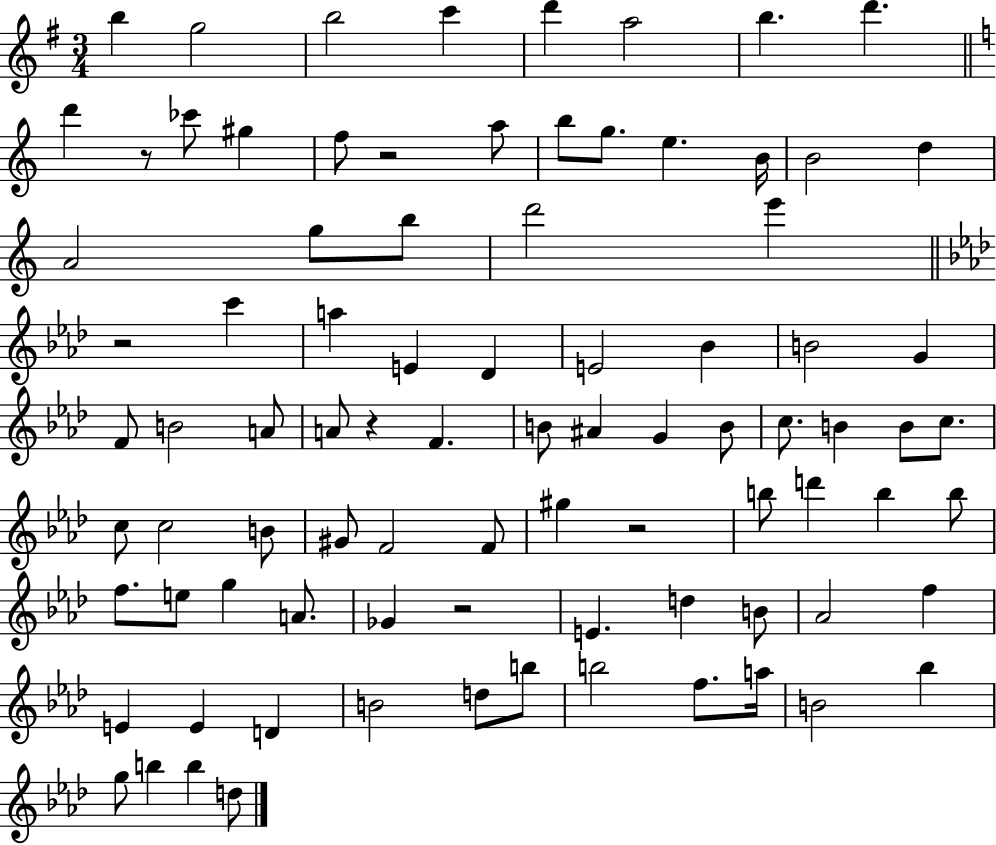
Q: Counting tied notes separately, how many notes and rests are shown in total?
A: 87